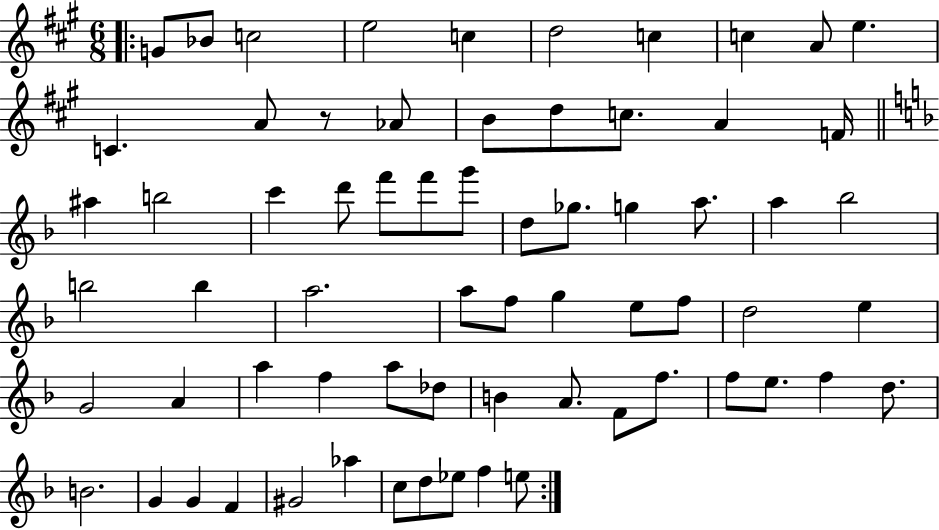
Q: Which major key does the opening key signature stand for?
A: A major